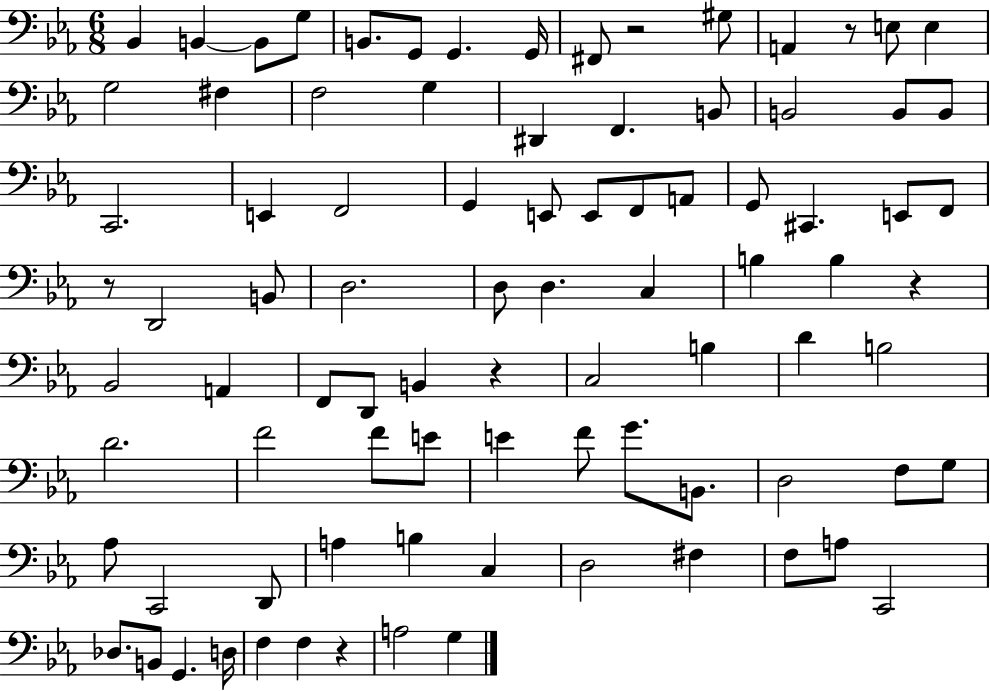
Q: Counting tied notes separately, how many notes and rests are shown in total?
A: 88